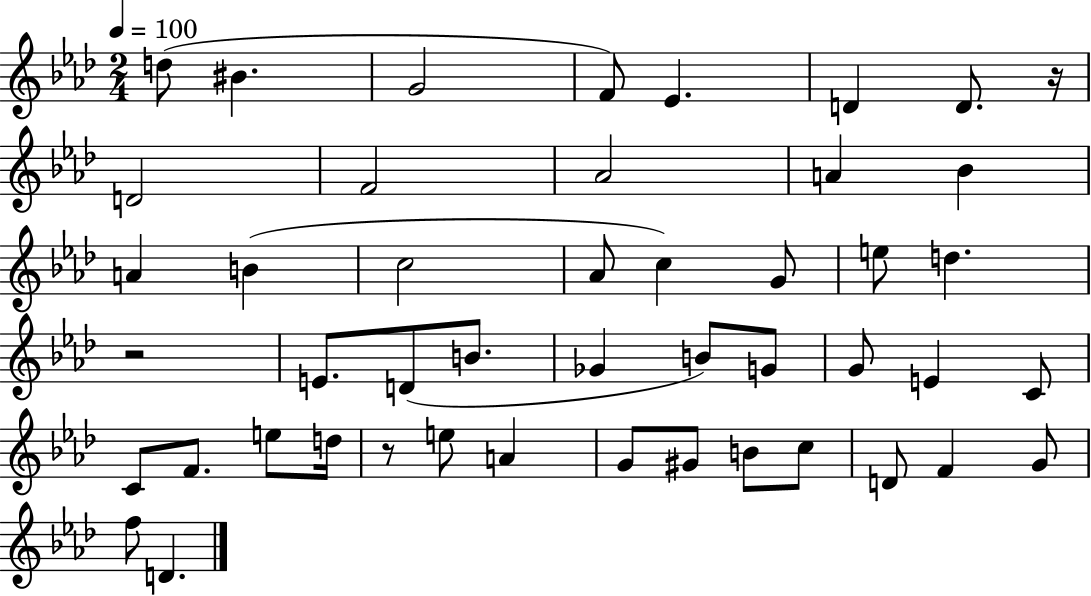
{
  \clef treble
  \numericTimeSignature
  \time 2/4
  \key aes \major
  \tempo 4 = 100
  d''8( bis'4. | g'2 | f'8) ees'4. | d'4 d'8. r16 | \break d'2 | f'2 | aes'2 | a'4 bes'4 | \break a'4 b'4( | c''2 | aes'8 c''4) g'8 | e''8 d''4. | \break r2 | e'8. d'8( b'8. | ges'4 b'8) g'8 | g'8 e'4 c'8 | \break c'8 f'8. e''8 d''16 | r8 e''8 a'4 | g'8 gis'8 b'8 c''8 | d'8 f'4 g'8 | \break f''8 d'4. | \bar "|."
}